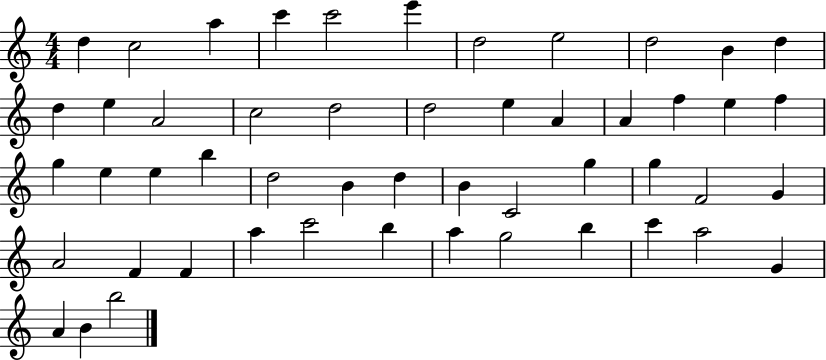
D5/q C5/h A5/q C6/q C6/h E6/q D5/h E5/h D5/h B4/q D5/q D5/q E5/q A4/h C5/h D5/h D5/h E5/q A4/q A4/q F5/q E5/q F5/q G5/q E5/q E5/q B5/q D5/h B4/q D5/q B4/q C4/h G5/q G5/q F4/h G4/q A4/h F4/q F4/q A5/q C6/h B5/q A5/q G5/h B5/q C6/q A5/h G4/q A4/q B4/q B5/h